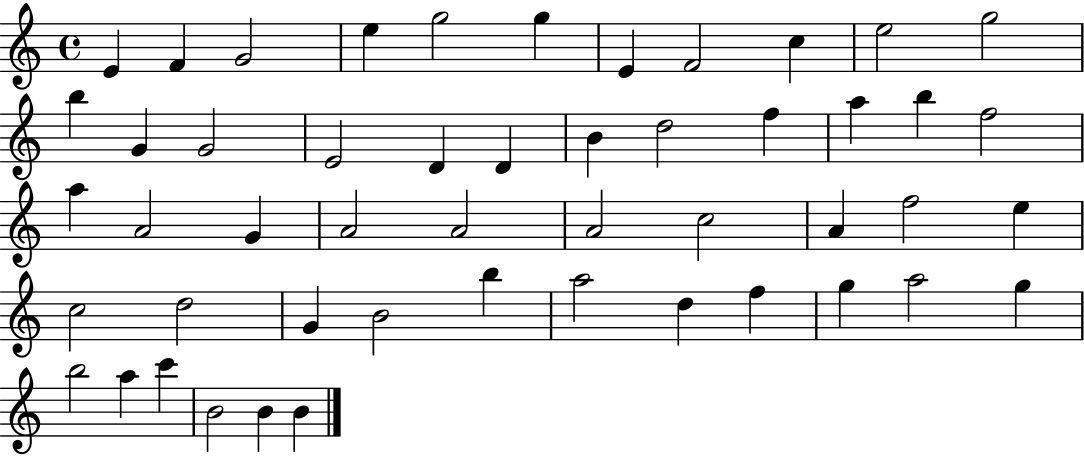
E4/q F4/q G4/h E5/q G5/h G5/q E4/q F4/h C5/q E5/h G5/h B5/q G4/q G4/h E4/h D4/q D4/q B4/q D5/h F5/q A5/q B5/q F5/h A5/q A4/h G4/q A4/h A4/h A4/h C5/h A4/q F5/h E5/q C5/h D5/h G4/q B4/h B5/q A5/h D5/q F5/q G5/q A5/h G5/q B5/h A5/q C6/q B4/h B4/q B4/q